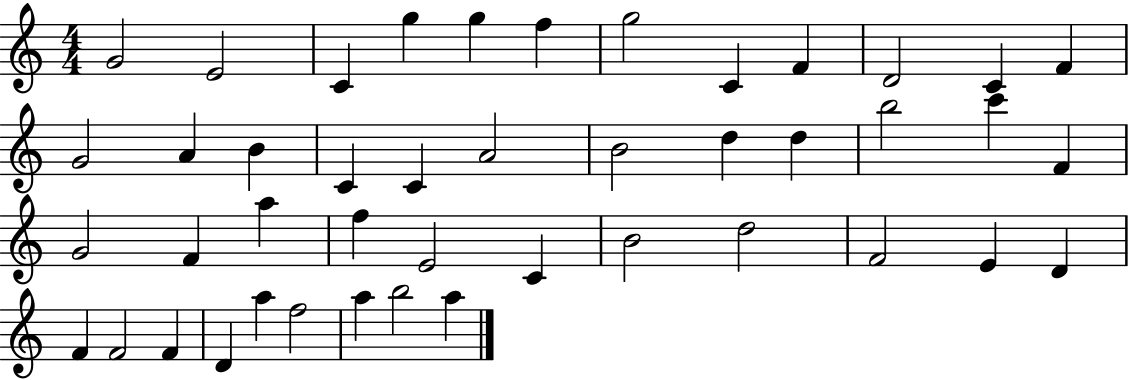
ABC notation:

X:1
T:
M:4/4
L:1/8
K:C
G4 E4 | C2 g2 g2 f2 | g4 C2 F2 | D4 C2 F2 |
G4 A2 B2 | C2 C2 A4 | B4 d2 d2 | b4 c'2 F2 |
G4 F2 a2 | f2 E4 C2 | B4 d4 | F4 E2 D2 |
F2 F4 F2 | D2 a2 f4 | a2 b4 a2 |]